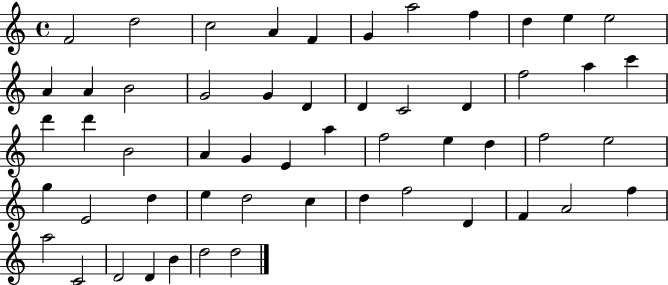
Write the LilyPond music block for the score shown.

{
  \clef treble
  \time 4/4
  \defaultTimeSignature
  \key c \major
  f'2 d''2 | c''2 a'4 f'4 | g'4 a''2 f''4 | d''4 e''4 e''2 | \break a'4 a'4 b'2 | g'2 g'4 d'4 | d'4 c'2 d'4 | f''2 a''4 c'''4 | \break d'''4 d'''4 b'2 | a'4 g'4 e'4 a''4 | f''2 e''4 d''4 | f''2 e''2 | \break g''4 e'2 d''4 | e''4 d''2 c''4 | d''4 f''2 d'4 | f'4 a'2 f''4 | \break a''2 c'2 | d'2 d'4 b'4 | d''2 d''2 | \bar "|."
}